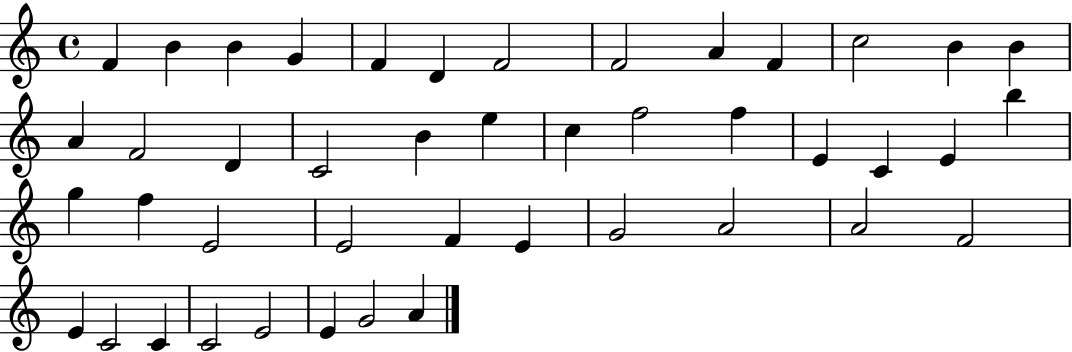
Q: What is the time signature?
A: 4/4